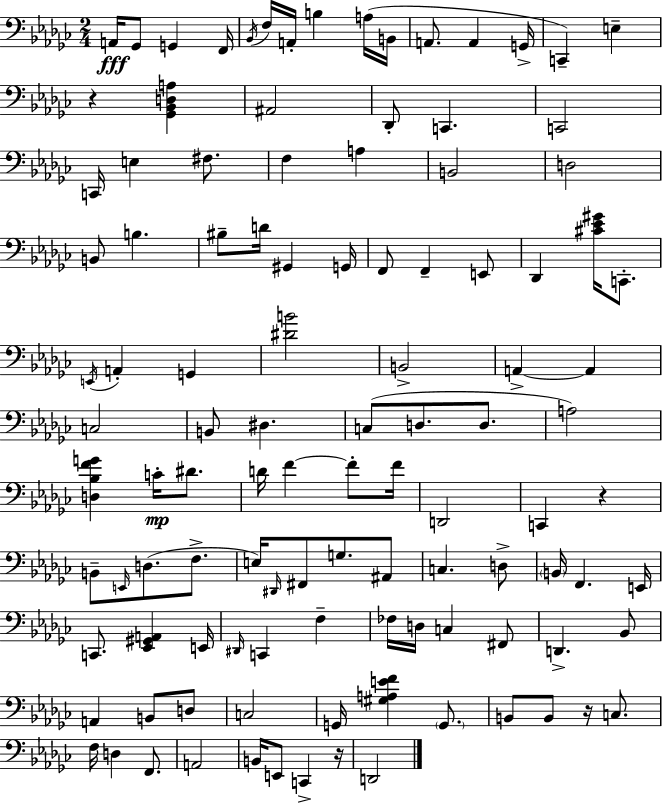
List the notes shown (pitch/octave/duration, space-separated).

A2/s Gb2/e G2/q F2/s {Bb2/s} F3/s A2/s B3/q A3/s B2/s A2/e. A2/q G2/s C2/q E3/q R/q [Gb2,Bb2,D3,A3]/q A#2/h Db2/e C2/q. C2/h C2/s E3/q F#3/e. F3/q A3/q B2/h D3/h B2/e B3/q. B#3/e D4/s G#2/q G2/s F2/e F2/q E2/e Db2/q [C#4,Eb4,G#4]/s C2/e. {E2/s} A2/q G2/q [D#4,B4]/h B2/h A2/q A2/q C3/h B2/e D#3/q. C3/e D3/e. D3/e. A3/h [D3,Bb3,F4,G4]/q C4/s D#4/e. D4/s F4/q F4/e F4/s D2/h C2/q R/q B2/e {E2/s} D3/e. F3/e. E3/s {D#2/s} F#2/e G3/e. A#2/e C3/q. D3/e B2/s F2/q. E2/s C2/e. [Eb2,G#2,A2]/q E2/s {D#2/s} C2/q F3/q Fb3/s D3/s C3/q F#2/e D2/q. Bb2/e A2/q B2/e D3/e C3/h G2/s [G#3,A3,E4,F4]/q G2/e. B2/e B2/e R/s C3/e. F3/s D3/q F2/e. A2/h B2/s E2/e C2/q R/s D2/h